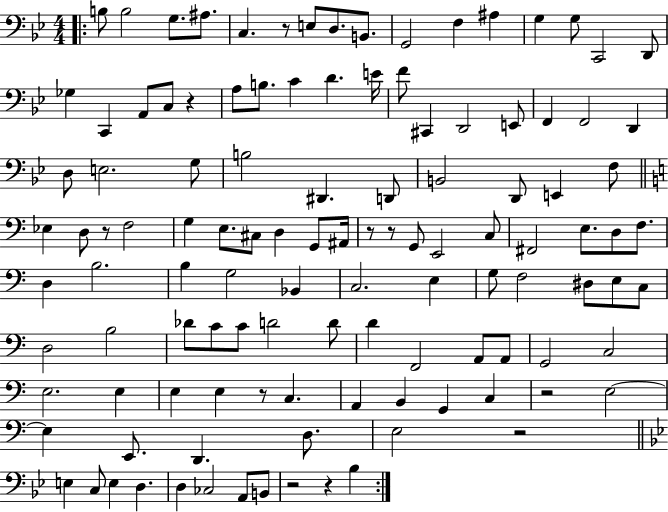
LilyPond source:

{
  \clef bass
  \numericTimeSignature
  \time 4/4
  \key bes \major
  \repeat volta 2 { \bar ".|:" b8 b2 g8. ais8. | c4. r8 e8 d8. b,8. | g,2 f4 ais4 | g4 g8 c,2 d,8 | \break ges4 c,4 a,8 c8 r4 | a8 b8. c'4 d'4. e'16 | f'8 cis,4 d,2 e,8 | f,4 f,2 d,4 | \break d8 e2. g8 | b2 dis,4. d,8 | b,2 d,8 e,4 f8 | \bar "||" \break \key c \major ees4 d8 r8 f2 | g4 e8. cis8 d4 g,8 ais,16 | r8 r8 g,8 e,2 c8 | fis,2 e8. d8 f8. | \break d4 b2. | b4 g2 bes,4 | c2. e4 | g8 f2 dis8 e8 c8 | \break d2 b2 | des'8 c'8 c'8 d'2 d'8 | d'4 f,2 a,8 a,8 | g,2 c2 | \break e2. e4 | e4 e4 r8 c4. | a,4 b,4 g,4 c4 | r2 e2~ | \break e4 e,8. d,4. d8. | e2 r2 | \bar "||" \break \key g \minor e4 c8 e4 d4. | d4 ces2 a,8 b,8 | r2 r4 bes4 | }
}